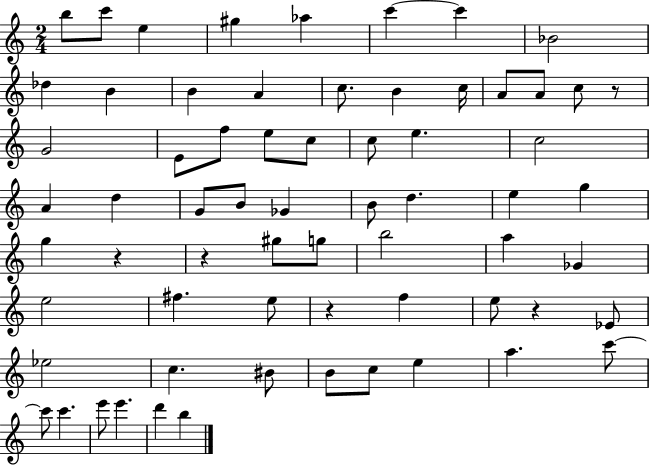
{
  \clef treble
  \numericTimeSignature
  \time 2/4
  \key c \major
  b''8 c'''8 e''4 | gis''4 aes''4 | c'''4~ c'''4 | bes'2 | \break des''4 b'4 | b'4 a'4 | c''8. b'4 c''16 | a'8 a'8 c''8 r8 | \break g'2 | e'8 f''8 e''8 c''8 | c''8 e''4. | c''2 | \break a'4 d''4 | g'8 b'8 ges'4 | b'8 d''4. | e''4 g''4 | \break g''4 r4 | r4 gis''8 g''8 | b''2 | a''4 ges'4 | \break e''2 | fis''4. e''8 | r4 f''4 | e''8 r4 ees'8 | \break ees''2 | c''4. bis'8 | b'8 c''8 e''4 | a''4. c'''8~ | \break c'''8 c'''4. | e'''8 e'''4. | d'''4 b''4 | \bar "|."
}